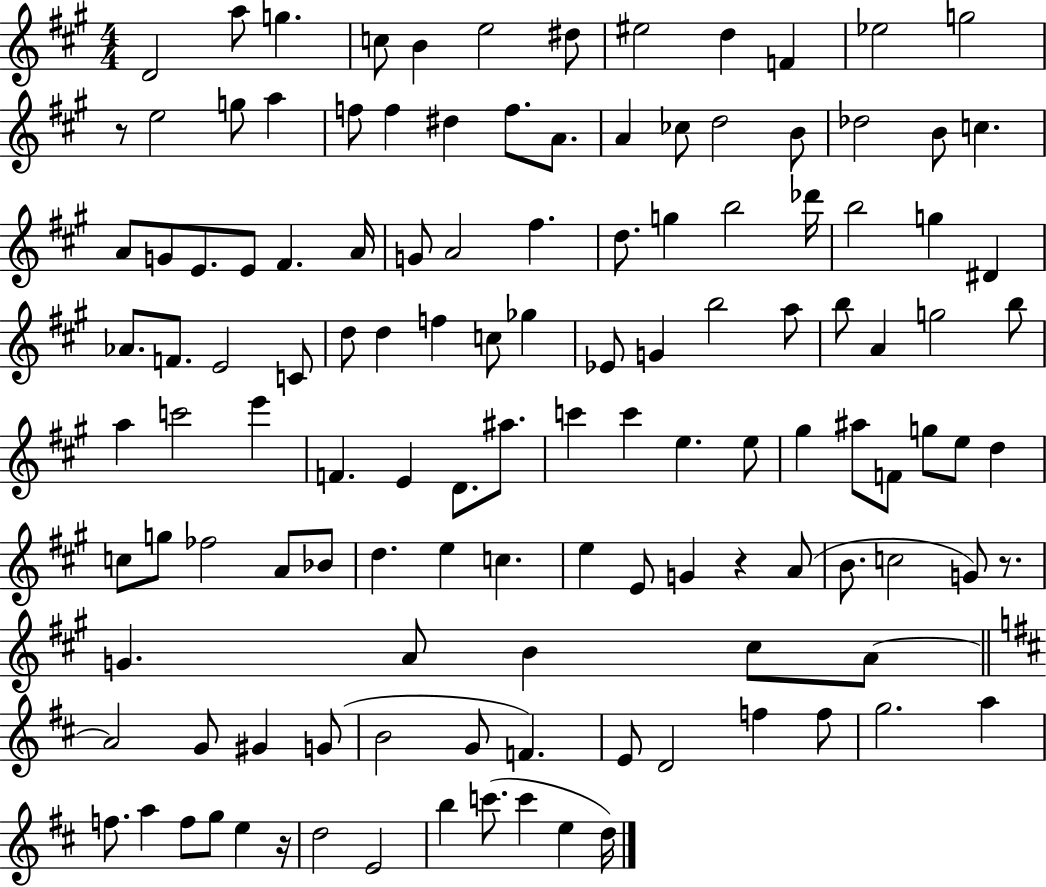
D4/h A5/e G5/q. C5/e B4/q E5/h D#5/e E#5/h D5/q F4/q Eb5/h G5/h R/e E5/h G5/e A5/q F5/e F5/q D#5/q F5/e. A4/e. A4/q Cb5/e D5/h B4/e Db5/h B4/e C5/q. A4/e G4/e E4/e. E4/e F#4/q. A4/s G4/e A4/h F#5/q. D5/e. G5/q B5/h Db6/s B5/h G5/q D#4/q Ab4/e. F4/e. E4/h C4/e D5/e D5/q F5/q C5/e Gb5/q Eb4/e G4/q B5/h A5/e B5/e A4/q G5/h B5/e A5/q C6/h E6/q F4/q. E4/q D4/e. A#5/e. C6/q C6/q E5/q. E5/e G#5/q A#5/e F4/e G5/e E5/e D5/q C5/e G5/e Fb5/h A4/e Bb4/e D5/q. E5/q C5/q. E5/q E4/e G4/q R/q A4/e B4/e. C5/h G4/e R/e. G4/q. A4/e B4/q C#5/e A4/e A4/h G4/e G#4/q G4/e B4/h G4/e F4/q. E4/e D4/h F5/q F5/e G5/h. A5/q F5/e. A5/q F5/e G5/e E5/q R/s D5/h E4/h B5/q C6/e. C6/q E5/q D5/s